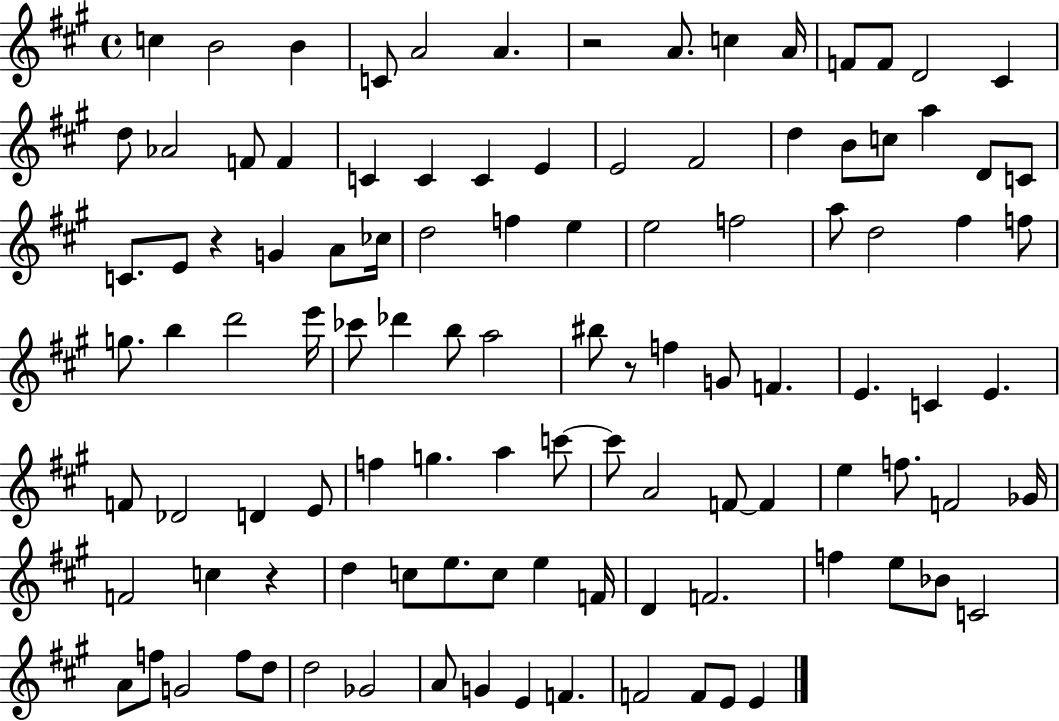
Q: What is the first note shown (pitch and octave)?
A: C5